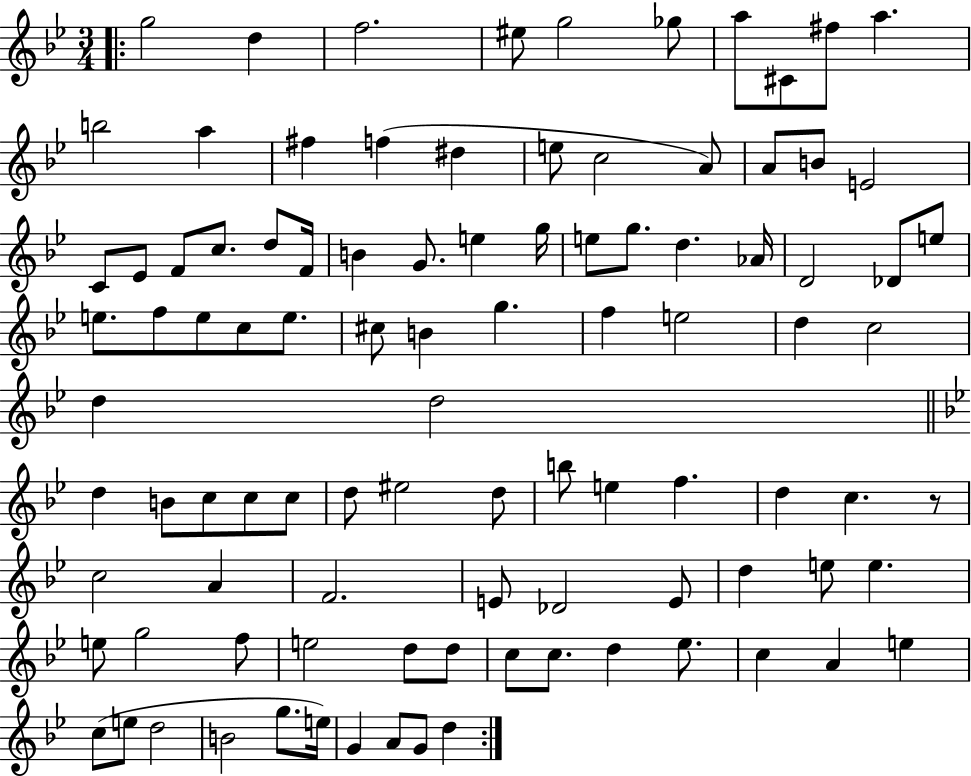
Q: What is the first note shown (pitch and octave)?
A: G5